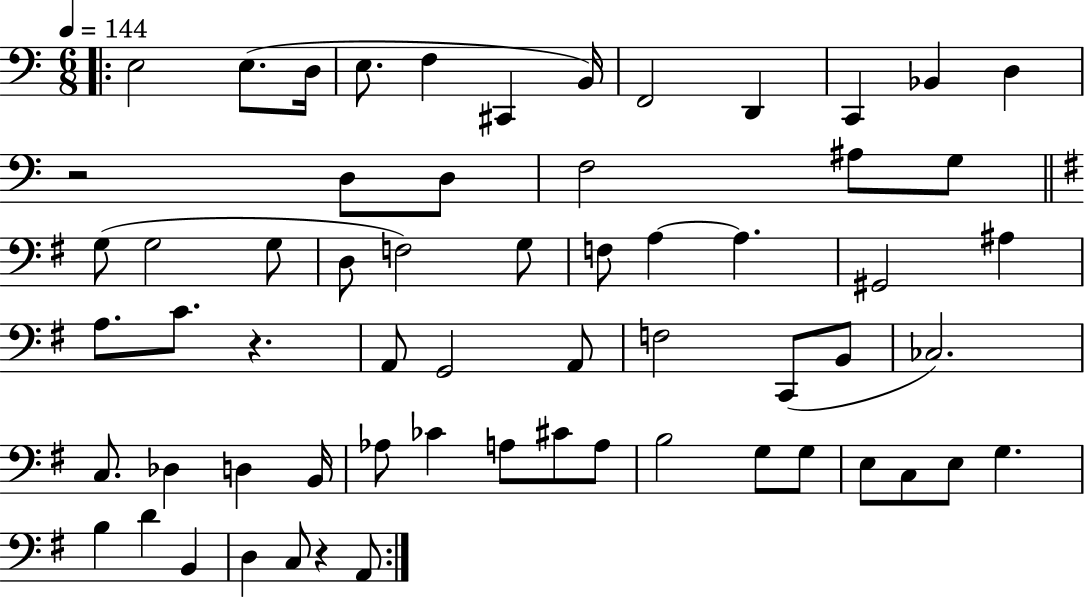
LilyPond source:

{
  \clef bass
  \numericTimeSignature
  \time 6/8
  \key c \major
  \tempo 4 = 144
  \repeat volta 2 { \bar ".|:" e2 e8.( d16 | e8. f4 cis,4 b,16) | f,2 d,4 | c,4 bes,4 d4 | \break r2 d8 d8 | f2 ais8 g8 | \bar "||" \break \key g \major g8( g2 g8 | d8 f2) g8 | f8 a4~ a4. | gis,2 ais4 | \break a8. c'8. r4. | a,8 g,2 a,8 | f2 c,8( b,8 | ces2.) | \break c8. des4 d4 b,16 | aes8 ces'4 a8 cis'8 a8 | b2 g8 g8 | e8 c8 e8 g4. | \break b4 d'4 b,4 | d4 c8 r4 a,8 | }
}